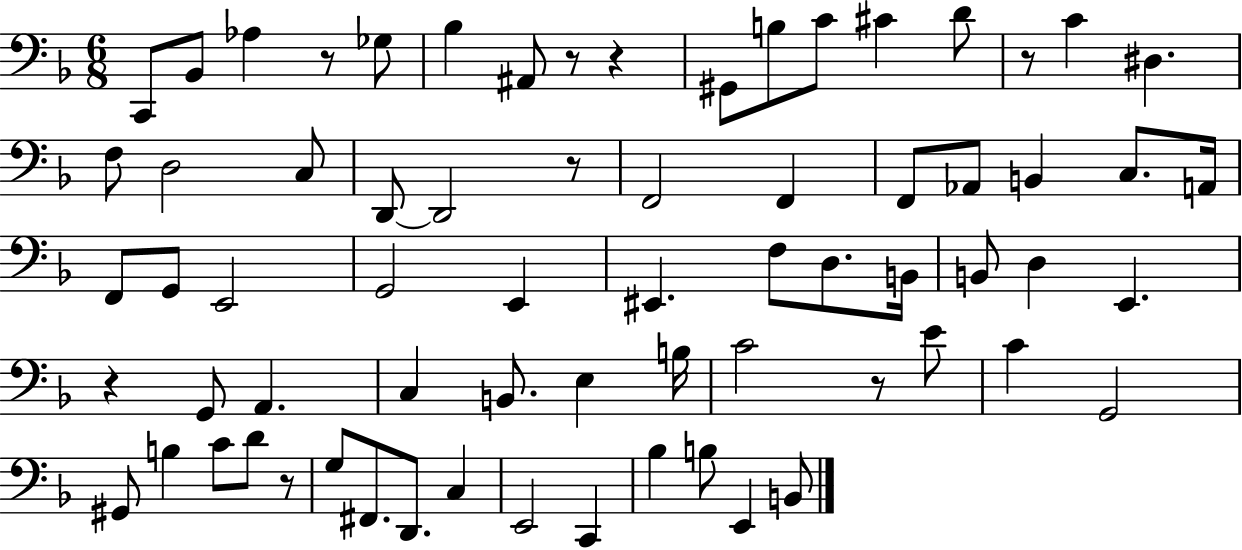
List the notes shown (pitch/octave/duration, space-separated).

C2/e Bb2/e Ab3/q R/e Gb3/e Bb3/q A#2/e R/e R/q G#2/e B3/e C4/e C#4/q D4/e R/e C4/q D#3/q. F3/e D3/h C3/e D2/e D2/h R/e F2/h F2/q F2/e Ab2/e B2/q C3/e. A2/s F2/e G2/e E2/h G2/h E2/q E#2/q. F3/e D3/e. B2/s B2/e D3/q E2/q. R/q G2/e A2/q. C3/q B2/e. E3/q B3/s C4/h R/e E4/e C4/q G2/h G#2/e B3/q C4/e D4/e R/e G3/e F#2/e. D2/e. C3/q E2/h C2/q Bb3/q B3/e E2/q B2/e